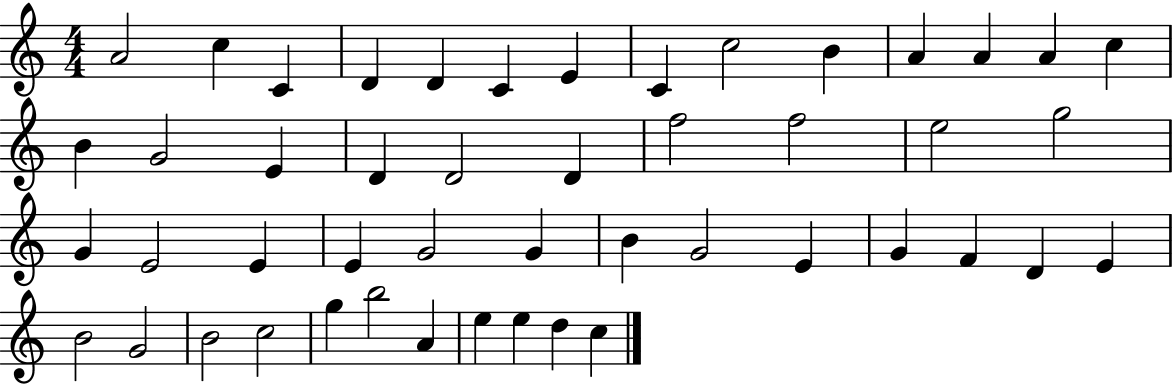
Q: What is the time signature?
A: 4/4